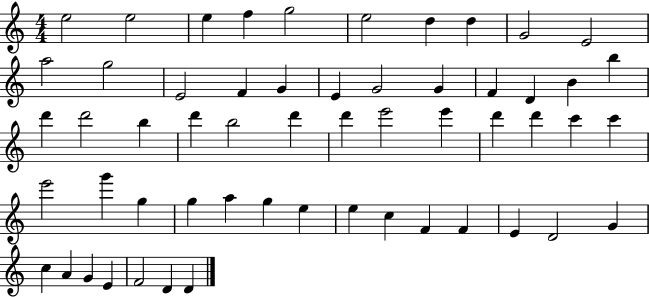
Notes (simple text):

E5/h E5/h E5/q F5/q G5/h E5/h D5/q D5/q G4/h E4/h A5/h G5/h E4/h F4/q G4/q E4/q G4/h G4/q F4/q D4/q B4/q B5/q D6/q D6/h B5/q D6/q B5/h D6/q D6/q E6/h E6/q D6/q D6/q C6/q C6/q E6/h G6/q G5/q G5/q A5/q G5/q E5/q E5/q C5/q F4/q F4/q E4/q D4/h G4/q C5/q A4/q G4/q E4/q F4/h D4/q D4/q